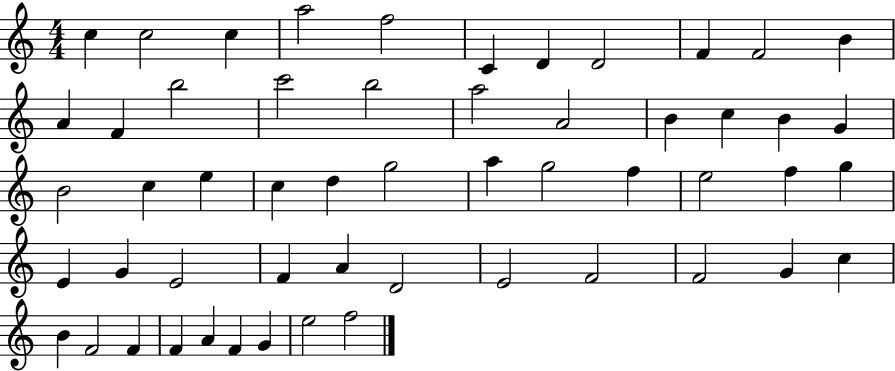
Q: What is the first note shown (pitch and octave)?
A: C5